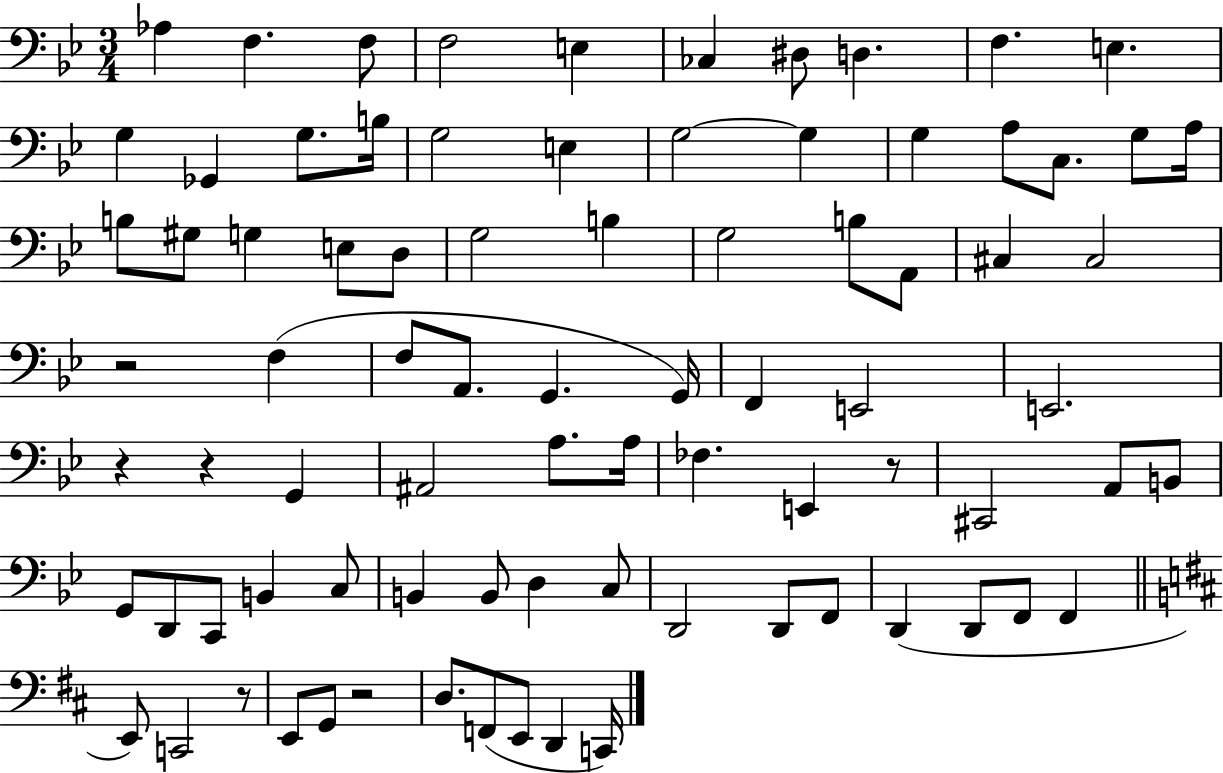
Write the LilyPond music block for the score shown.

{
  \clef bass
  \numericTimeSignature
  \time 3/4
  \key bes \major
  aes4 f4. f8 | f2 e4 | ces4 dis8 d4. | f4. e4. | \break g4 ges,4 g8. b16 | g2 e4 | g2~ g4 | g4 a8 c8. g8 a16 | \break b8 gis8 g4 e8 d8 | g2 b4 | g2 b8 a,8 | cis4 cis2 | \break r2 f4( | f8 a,8. g,4. g,16) | f,4 e,2 | e,2. | \break r4 r4 g,4 | ais,2 a8. a16 | fes4. e,4 r8 | cis,2 a,8 b,8 | \break g,8 d,8 c,8 b,4 c8 | b,4 b,8 d4 c8 | d,2 d,8 f,8 | d,4( d,8 f,8 f,4 | \break \bar "||" \break \key d \major e,8) c,2 r8 | e,8 g,8 r2 | d8. f,8( e,8 d,4 c,16) | \bar "|."
}